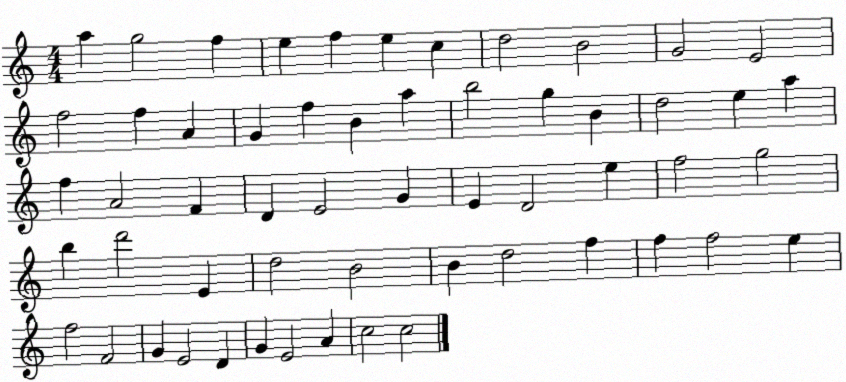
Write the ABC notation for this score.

X:1
T:
M:4/4
L:1/8
K:C
a2 g4 f2 | e2 f2 e2 c2 | d4 B4 | G4 E4 |
f4 f2 A2 | G2 f2 B2 a2 | b4 g2 B2 | d4 e2 a2 |
f2 A4 F2 | D2 E4 G2 | E2 D4 e2 | f4 g4 |
b2 d'4 E2 | d4 B4 | B2 d4 f2 | f2 f4 e2 |
f4 F4 | G2 E4 D2 | G2 E4 A2 | c4 c4 |]